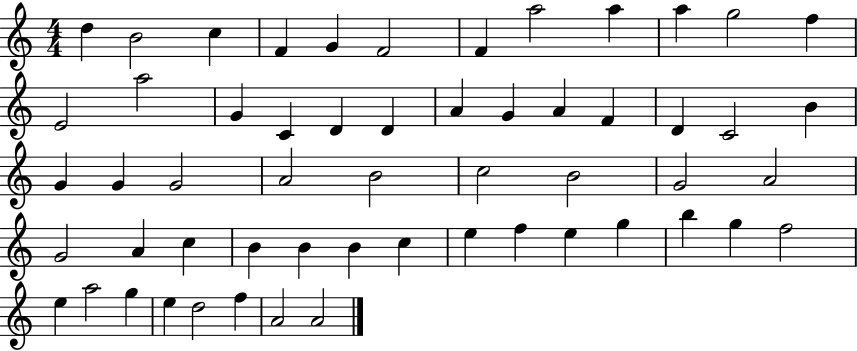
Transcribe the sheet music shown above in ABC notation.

X:1
T:
M:4/4
L:1/8
K:C
d2 B4 c2 | F2 G2 F4 | F2 a4 a2 | a2 g4 f2 |
E4 a4 | G2 C2 D2 D2 | A2 G2 A2 F2 | D2 C4 B2 |
G2 G2 G4 | A4 B4 | c4 B4 | G4 A4 |
G4 A2 c2 | B2 B2 B2 c2 | e2 f2 e2 g2 | b2 g2 f4 |
e2 a4 g2 | e2 d4 f2 | A4 A4 |]